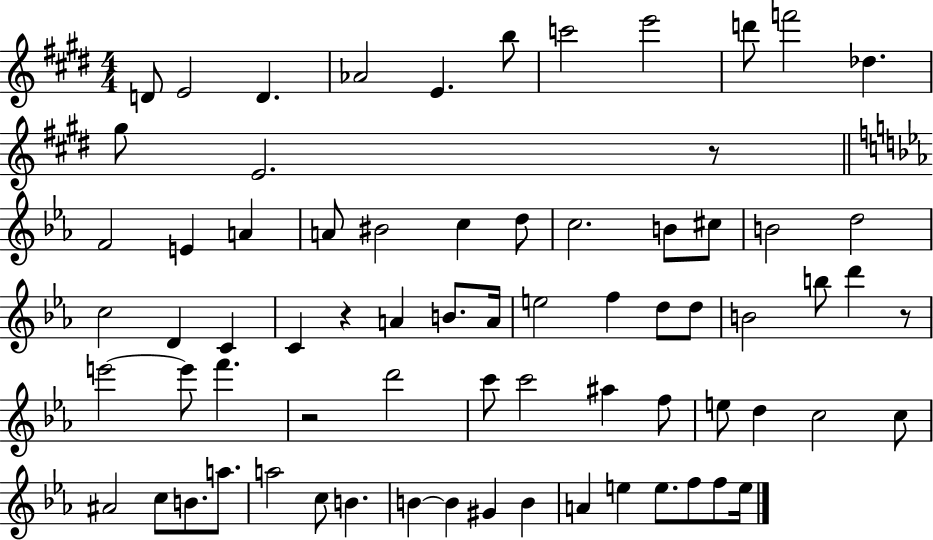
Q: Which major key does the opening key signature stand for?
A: E major